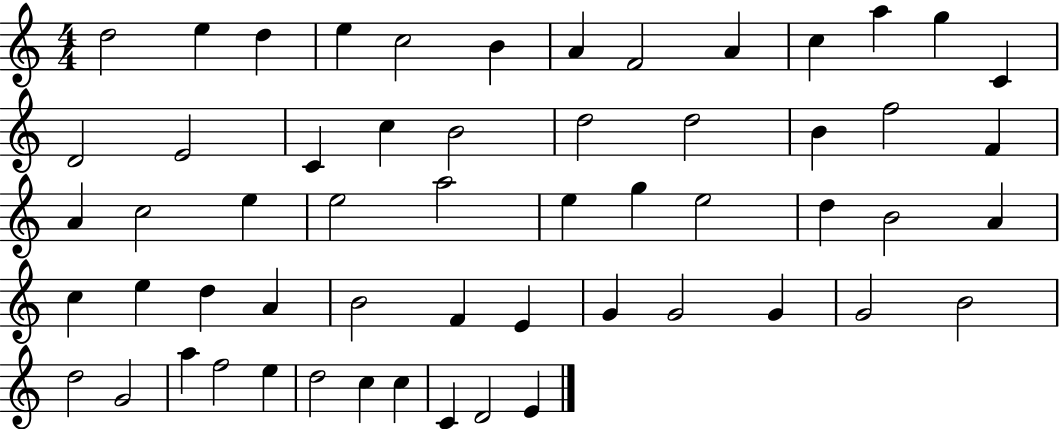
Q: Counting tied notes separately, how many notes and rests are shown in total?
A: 57